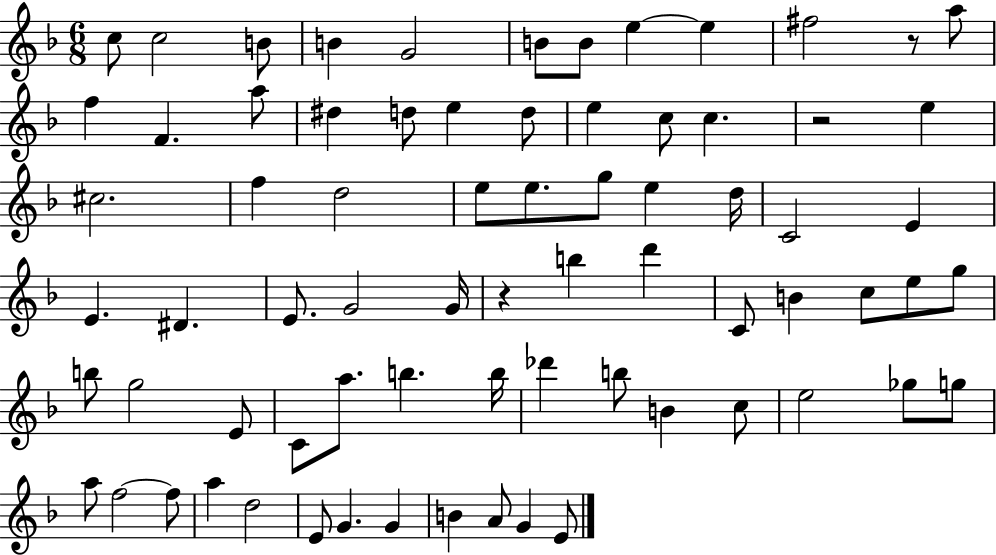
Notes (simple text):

C5/e C5/h B4/e B4/q G4/h B4/e B4/e E5/q E5/q F#5/h R/e A5/e F5/q F4/q. A5/e D#5/q D5/e E5/q D5/e E5/q C5/e C5/q. R/h E5/q C#5/h. F5/q D5/h E5/e E5/e. G5/e E5/q D5/s C4/h E4/q E4/q. D#4/q. E4/e. G4/h G4/s R/q B5/q D6/q C4/e B4/q C5/e E5/e G5/e B5/e G5/h E4/e C4/e A5/e. B5/q. B5/s Db6/q B5/e B4/q C5/e E5/h Gb5/e G5/e A5/e F5/h F5/e A5/q D5/h E4/e G4/q. G4/q B4/q A4/e G4/q E4/e